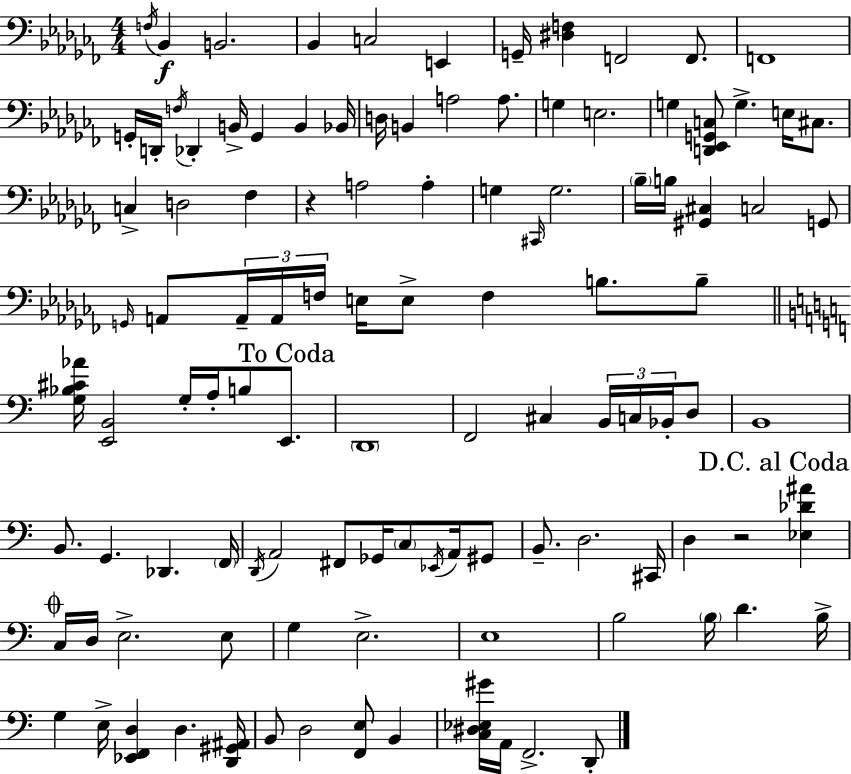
{F3/s} Bb2/q B2/h. Bb2/q C3/h E2/q G2/s [D#3,F3]/q F2/h F2/e. F2/w G2/s D2/s {F3/s} Db2/q B2/s G2/q B2/q Bb2/s D3/s B2/q A3/h A3/e. G3/q E3/h. G3/q [D2,Eb2,G2,C3]/e G3/q. E3/s C#3/e. C3/q D3/h Fb3/q R/q A3/h A3/q G3/q {C#2/s} G3/h. Bb3/s B3/s [G#2,C#3]/q C3/h G2/e {G2/s} A2/e 3(A2/s A2/s F3/s) E3/s E3/e F3/q B3/e. B3/e [G3,Bb3,C#4,Ab4]/s [E2,B2]/h G3/s A3/s B3/e E2/e. D2/w F2/h C#3/q 3(B2/s C3/s Bb2/s) D3/e B2/w B2/e. G2/q. Db2/q. F2/s {D2/s} A2/h F#2/e Gb2/s C3/e {Eb2/s} A2/s G#2/e B2/e. D3/h. C#2/s D3/q R/h [Eb3,Db4,A#4]/q C3/s D3/s E3/h. E3/e G3/q E3/h. E3/w B3/h B3/s D4/q. B3/s G3/q E3/s [Eb2,F2,D3]/q D3/q. [D2,G#2,A#2]/s B2/e D3/h [F2,E3]/e B2/q [C3,D#3,Eb3,G#4]/s A2/s F2/h. D2/e